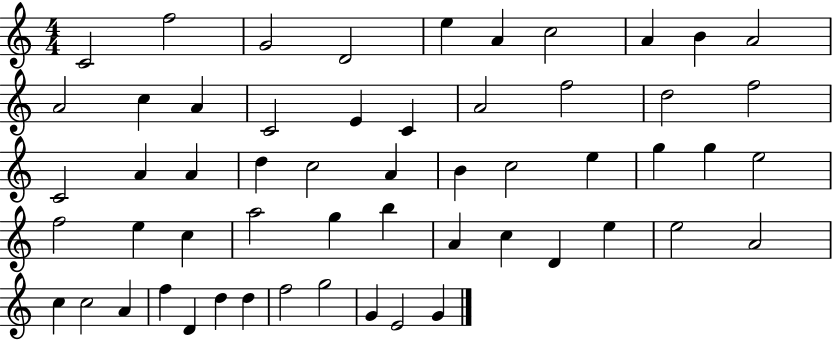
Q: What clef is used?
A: treble